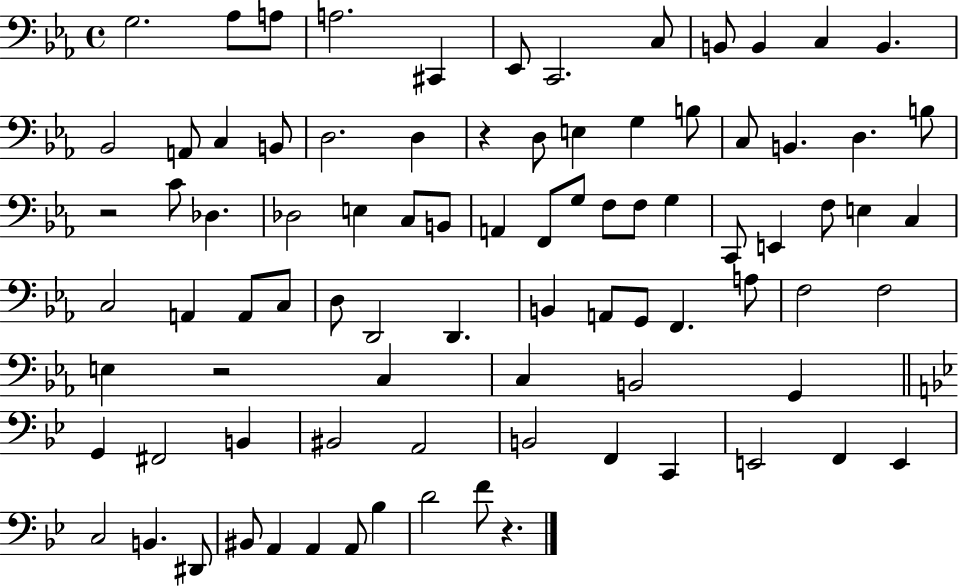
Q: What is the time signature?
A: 4/4